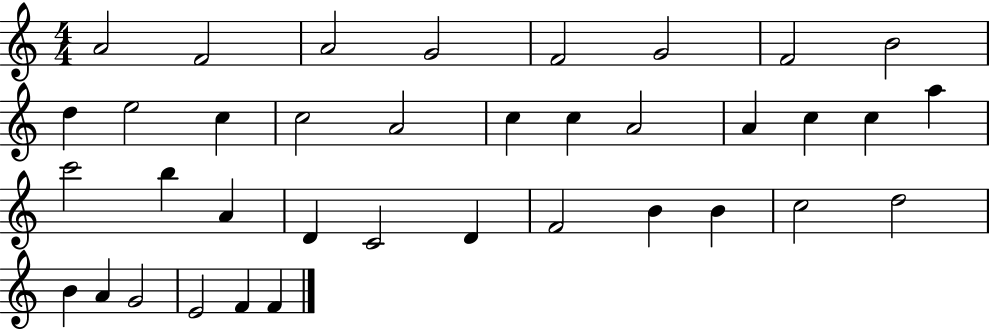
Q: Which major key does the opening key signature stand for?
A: C major